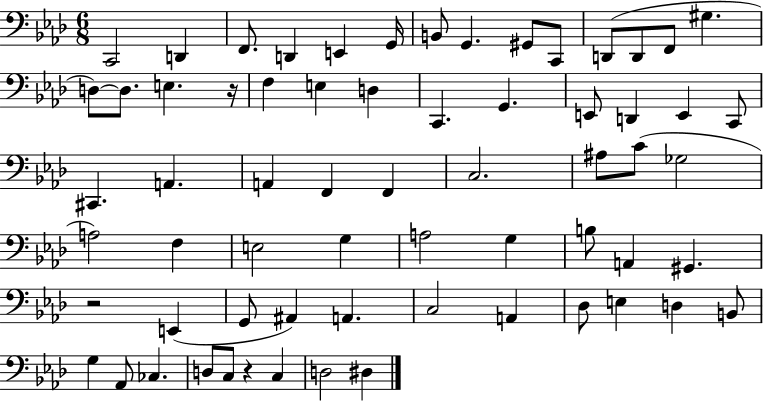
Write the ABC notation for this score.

X:1
T:
M:6/8
L:1/8
K:Ab clef=bass
C,,4 =D,,2 | F,,3/2 =D,,2 =E,,2 G,,/2 | =B,, G,,3 ^G,, C,, | (=D,, =D,, F,, ^G,3 |
=D,-) =D,3/2 =E,3 z/2 | F,2 =E,2 =D,2 | C,,3 G,,3 | =E,, =D,,2 =E,,2 C,, |
^C,,3 =A,,3 | =A,,2 F,,2 F,,2 | C,6 | ^A, (C _G,4 |
=A,4) F,2 | =E,4 G,2 | =A,4 G,2 | =B, =A,,2 ^G,,3 |
z4 (=E,,2 | G,, ^A,,2) =A,,3 | C,4 =A,,2 | D, =E,2 =D,2 =B,, |
G,2 A,, _C,3 | =D, C, z2 C,2 | =D,4 ^D,2 |]